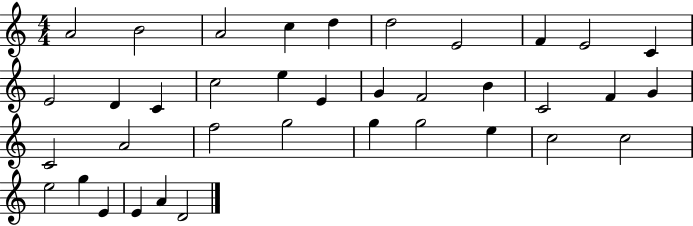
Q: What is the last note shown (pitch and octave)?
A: D4